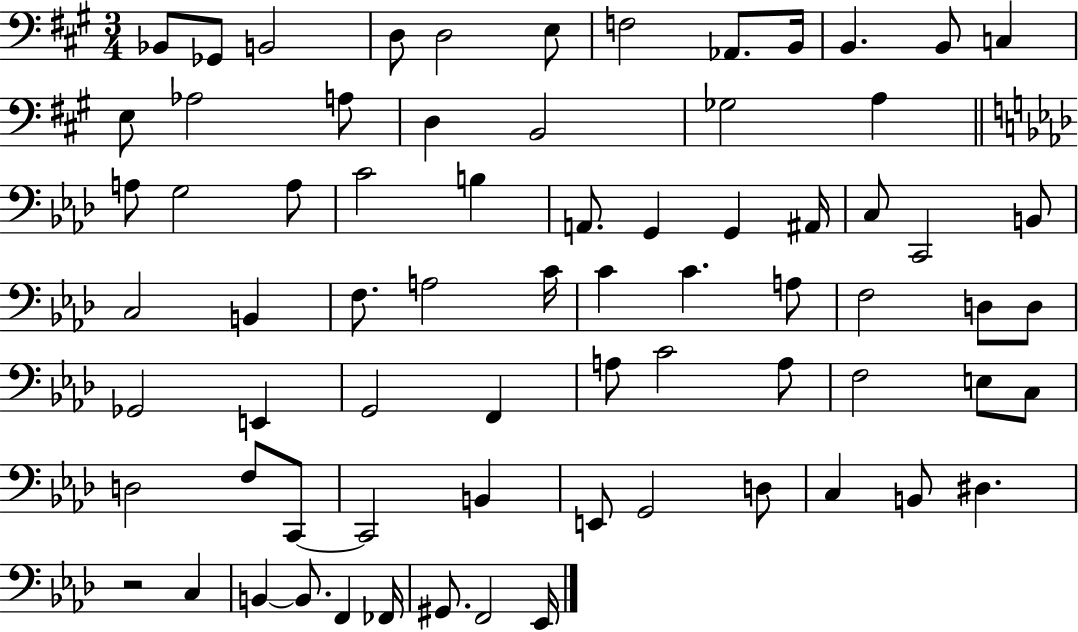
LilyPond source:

{
  \clef bass
  \numericTimeSignature
  \time 3/4
  \key a \major
  bes,8 ges,8 b,2 | d8 d2 e8 | f2 aes,8. b,16 | b,4. b,8 c4 | \break e8 aes2 a8 | d4 b,2 | ges2 a4 | \bar "||" \break \key aes \major a8 g2 a8 | c'2 b4 | a,8. g,4 g,4 ais,16 | c8 c,2 b,8 | \break c2 b,4 | f8. a2 c'16 | c'4 c'4. a8 | f2 d8 d8 | \break ges,2 e,4 | g,2 f,4 | a8 c'2 a8 | f2 e8 c8 | \break d2 f8 c,8~ | c,2 b,4 | e,8 g,2 d8 | c4 b,8 dis4. | \break r2 c4 | b,4~ b,8. f,4 fes,16 | gis,8. f,2 ees,16 | \bar "|."
}